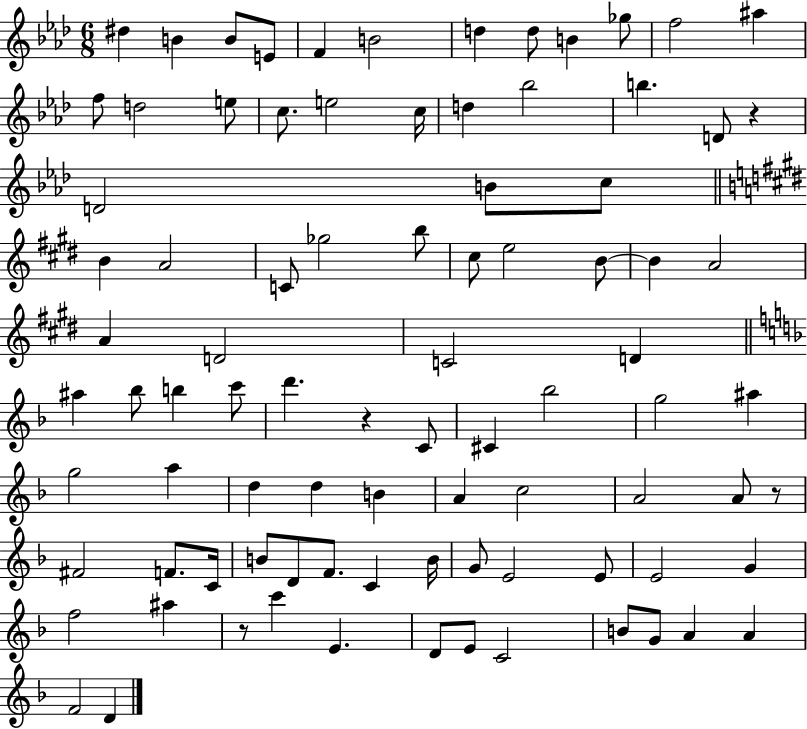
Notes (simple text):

D#5/q B4/q B4/e E4/e F4/q B4/h D5/q D5/e B4/q Gb5/e F5/h A#5/q F5/e D5/h E5/e C5/e. E5/h C5/s D5/q Bb5/h B5/q. D4/e R/q D4/h B4/e C5/e B4/q A4/h C4/e Gb5/h B5/e C#5/e E5/h B4/e B4/q A4/h A4/q D4/h C4/h D4/q A#5/q Bb5/e B5/q C6/e D6/q. R/q C4/e C#4/q Bb5/h G5/h A#5/q G5/h A5/q D5/q D5/q B4/q A4/q C5/h A4/h A4/e R/e F#4/h F4/e. C4/s B4/e D4/e F4/e. C4/q B4/s G4/e E4/h E4/e E4/h G4/q F5/h A#5/q R/e C6/q E4/q. D4/e E4/e C4/h B4/e G4/e A4/q A4/q F4/h D4/q